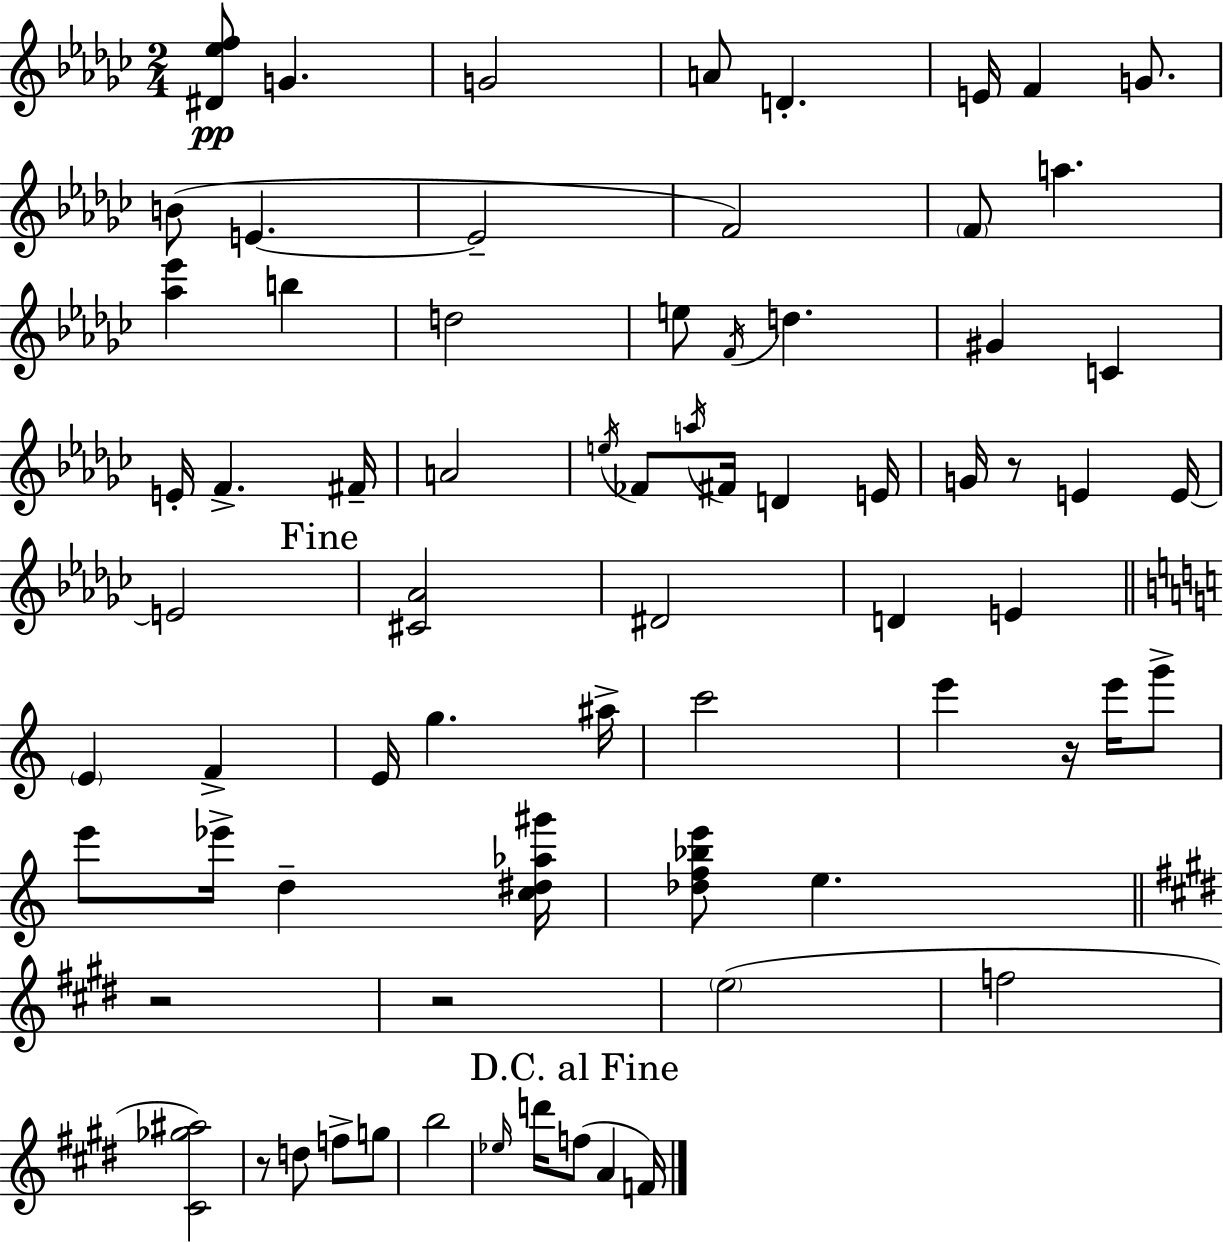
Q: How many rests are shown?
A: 5